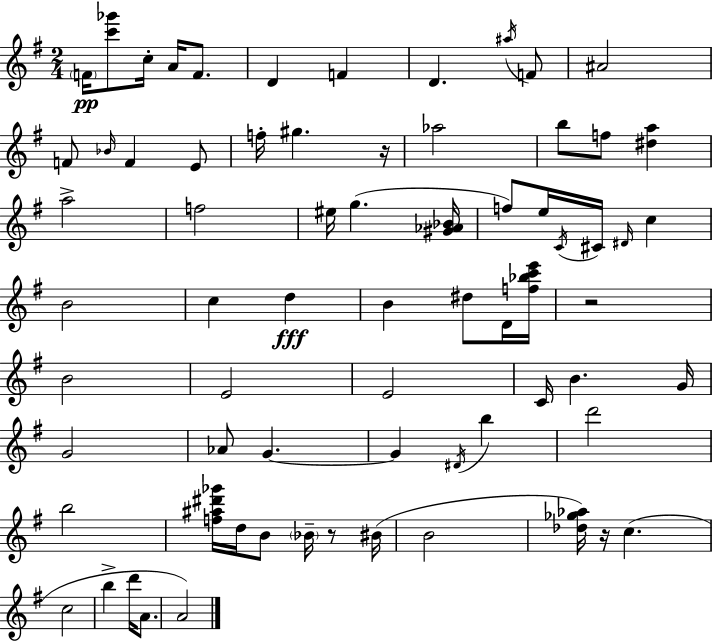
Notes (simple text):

F4/s [C6,Gb6]/e C5/s A4/s F4/e. D4/q F4/q D4/q. {A#5/s} F4/e A#4/h F4/e {Bb4/s} F4/q E4/e F5/s G#5/q. R/s Ab5/h B5/e F5/e [D#5,A5]/q A5/h F5/h E#5/s G5/q. [G#4,Ab4,Bb4]/s F5/e E5/s {C4/s} C#4/s {D#4/s} C5/q B4/h C5/q D5/q B4/q D#5/e D4/s [F5,Bb5,C6,E6]/s R/h B4/h E4/h E4/h C4/s B4/q. G4/s G4/h Ab4/e G4/q. G4/q {D#4/s} B5/q D6/h B5/h [F5,A#5,D#6,Gb6]/s D5/s B4/e Bb4/s R/e B#4/s B4/h [Db5,Gb5,Ab5]/s R/s C5/q. C5/h B5/q D6/s A4/e. A4/h